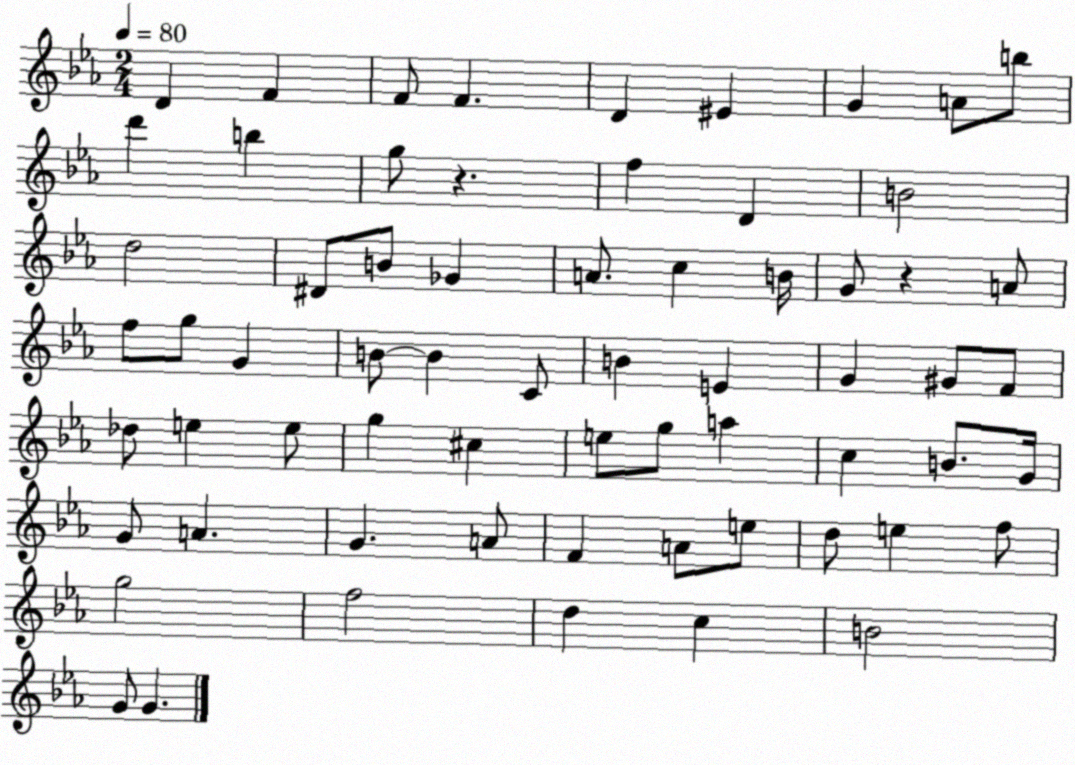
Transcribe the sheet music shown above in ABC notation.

X:1
T:
M:2/4
L:1/8
Q:1/4=80
K:Eb
D2 F2 | F F3 | D2 ^E2 | G2 =A =b |
d'2 =b2 | g z3 | f2 D2 | =B4 |
d4 | ^D =B _G2 | =A3/2 c2 =B/2 | G z2 =A |
f g G2 | =B- =B2 C | =B2 =E2 | G2 ^G F |
_d =e2 =e | g2 ^c2 | =e g =a2 | c2 =B3/2 G/2 |
G =A3 | G3 =A | F2 =A =e | d =e2 f |
g4 | f4 | d2 c2 | =B4 |
G G3 |]